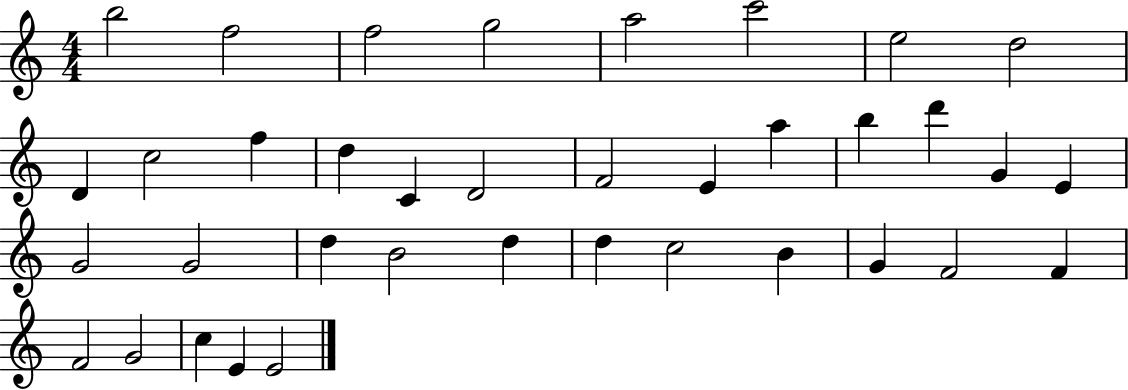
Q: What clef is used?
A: treble